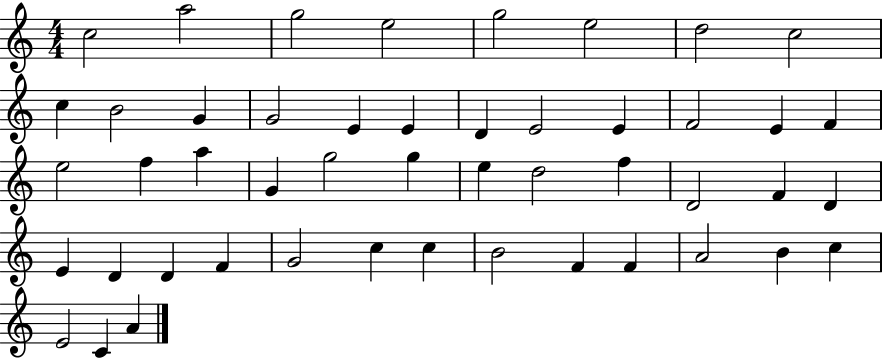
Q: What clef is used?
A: treble